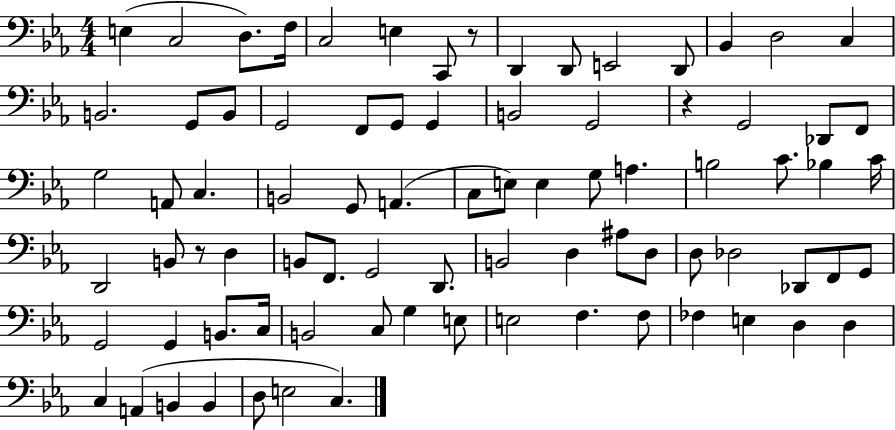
E3/q C3/h D3/e. F3/s C3/h E3/q C2/e R/e D2/q D2/e E2/h D2/e Bb2/q D3/h C3/q B2/h. G2/e B2/e G2/h F2/e G2/e G2/q B2/h G2/h R/q G2/h Db2/e F2/e G3/h A2/e C3/q. B2/h G2/e A2/q. C3/e E3/e E3/q G3/e A3/q. B3/h C4/e. Bb3/q C4/s D2/h B2/e R/e D3/q B2/e F2/e. G2/h D2/e. B2/h D3/q A#3/e D3/e D3/e Db3/h Db2/e F2/e G2/e G2/h G2/q B2/e. C3/s B2/h C3/e G3/q E3/e E3/h F3/q. F3/e Fb3/q E3/q D3/q D3/q C3/q A2/q B2/q B2/q D3/e E3/h C3/q.